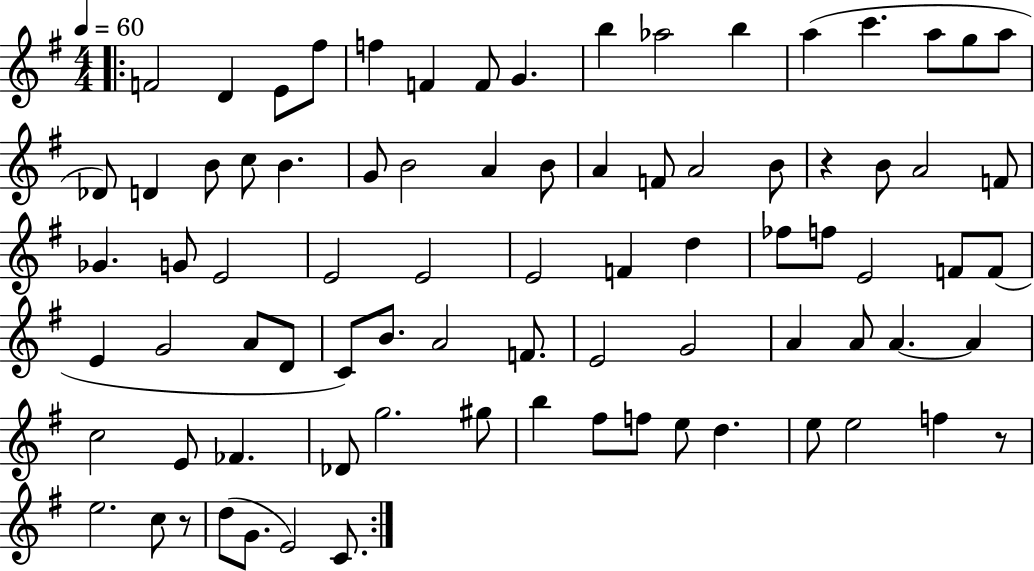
X:1
T:
M:4/4
L:1/8
Q:1/4=60
K:G
|: =F4 D2 E ^f | =f2 =F2 =F G3 | b2 _a4 b2 | (a2 c'3 a g a |
_D) =D2 B c B3 | G B4 A2 B | A2 =F A4 B | z2 B A4 =F |
_G3 =G E4 | E4 E4 | E4 =F2 d2 | _f =f E4 =F (=F |
E2 G4 A D | C) B3/2 A4 =F3/2 | E4 G4 | A2 A A3- A2 |
c4 E _F3 | _D g6 ^g | b2 f =f e d3 | e e4 =f2 z |
e6 c z | (d G3/2 E4) C3/2 :|